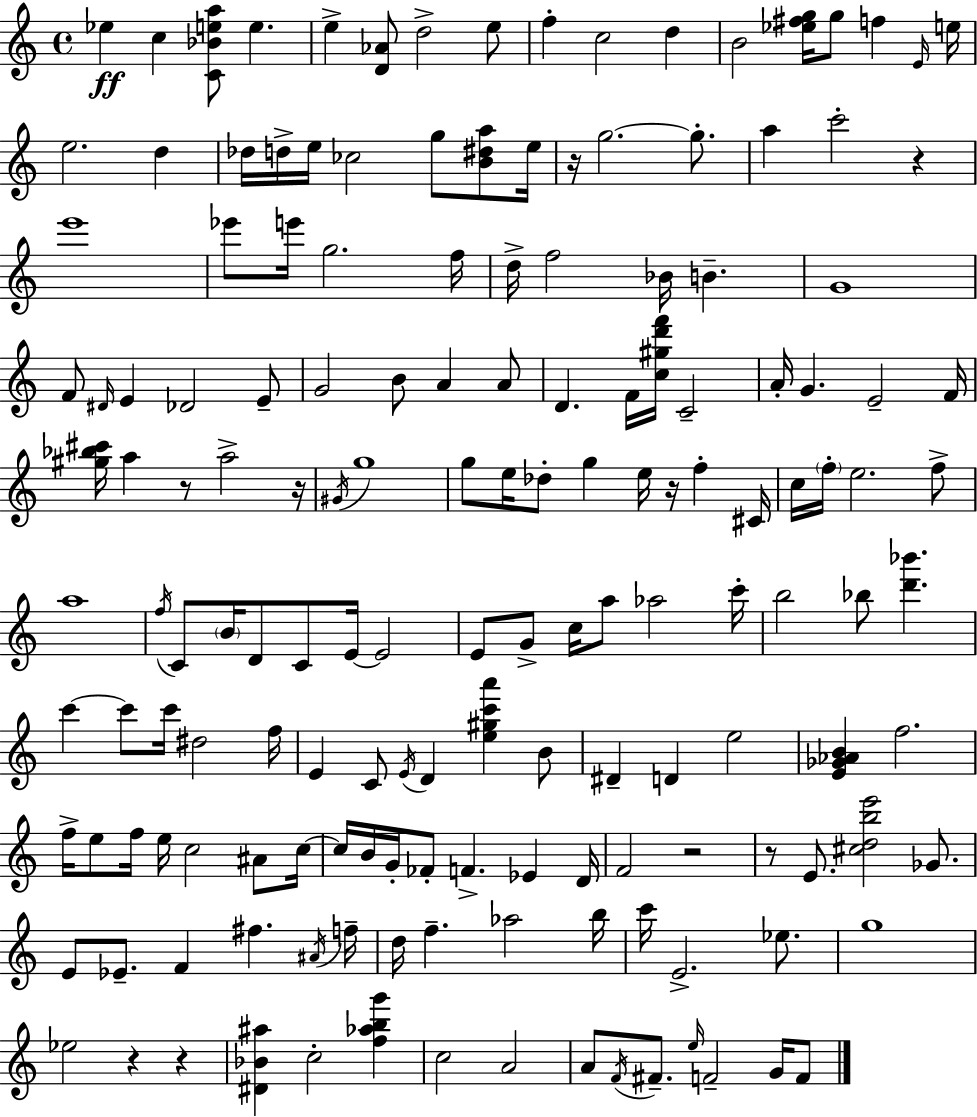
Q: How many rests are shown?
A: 9